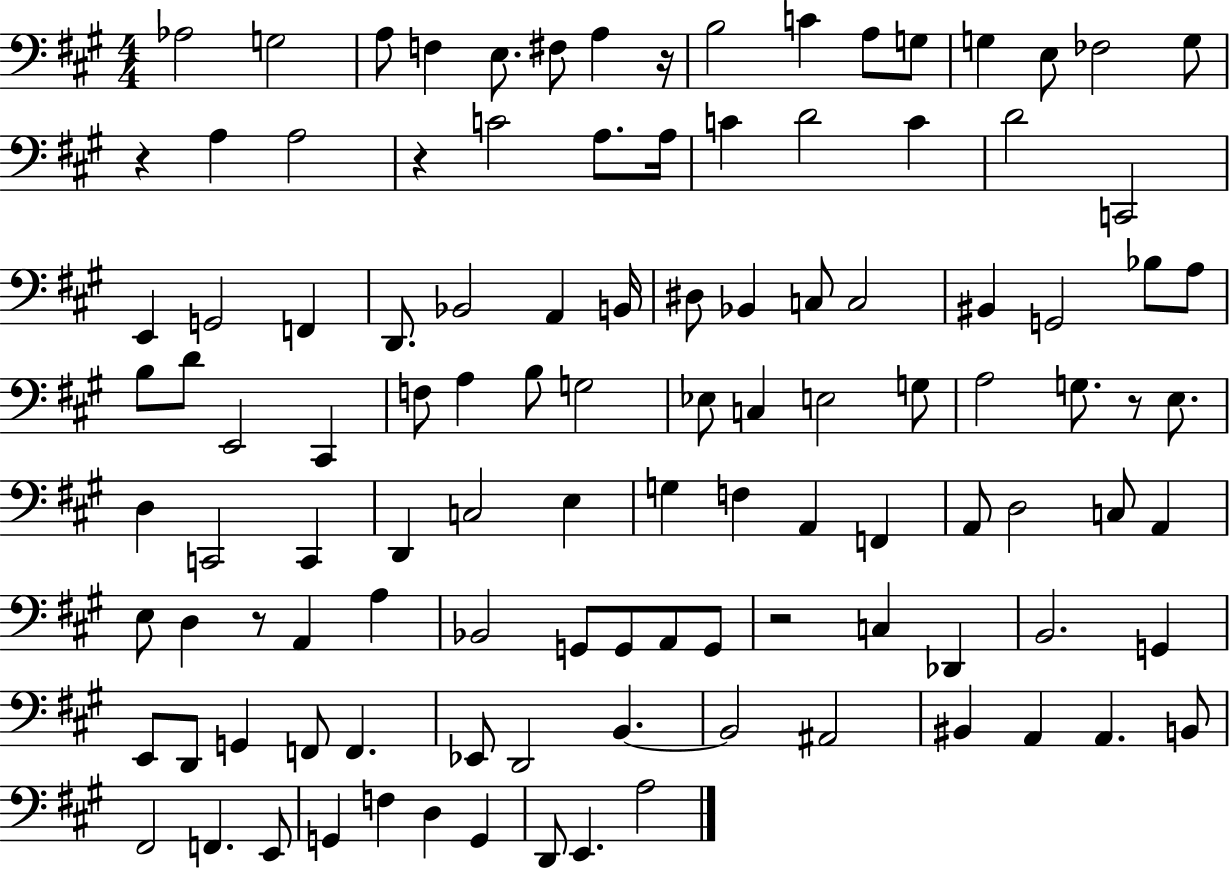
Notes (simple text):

Ab3/h G3/h A3/e F3/q E3/e. F#3/e A3/q R/s B3/h C4/q A3/e G3/e G3/q E3/e Fb3/h G3/e R/q A3/q A3/h R/q C4/h A3/e. A3/s C4/q D4/h C4/q D4/h C2/h E2/q G2/h F2/q D2/e. Bb2/h A2/q B2/s D#3/e Bb2/q C3/e C3/h B#2/q G2/h Bb3/e A3/e B3/e D4/e E2/h C#2/q F3/e A3/q B3/e G3/h Eb3/e C3/q E3/h G3/e A3/h G3/e. R/e E3/e. D3/q C2/h C2/q D2/q C3/h E3/q G3/q F3/q A2/q F2/q A2/e D3/h C3/e A2/q E3/e D3/q R/e A2/q A3/q Bb2/h G2/e G2/e A2/e G2/e R/h C3/q Db2/q B2/h. G2/q E2/e D2/e G2/q F2/e F2/q. Eb2/e D2/h B2/q. B2/h A#2/h B#2/q A2/q A2/q. B2/e F#2/h F2/q. E2/e G2/q F3/q D3/q G2/q D2/e E2/q. A3/h